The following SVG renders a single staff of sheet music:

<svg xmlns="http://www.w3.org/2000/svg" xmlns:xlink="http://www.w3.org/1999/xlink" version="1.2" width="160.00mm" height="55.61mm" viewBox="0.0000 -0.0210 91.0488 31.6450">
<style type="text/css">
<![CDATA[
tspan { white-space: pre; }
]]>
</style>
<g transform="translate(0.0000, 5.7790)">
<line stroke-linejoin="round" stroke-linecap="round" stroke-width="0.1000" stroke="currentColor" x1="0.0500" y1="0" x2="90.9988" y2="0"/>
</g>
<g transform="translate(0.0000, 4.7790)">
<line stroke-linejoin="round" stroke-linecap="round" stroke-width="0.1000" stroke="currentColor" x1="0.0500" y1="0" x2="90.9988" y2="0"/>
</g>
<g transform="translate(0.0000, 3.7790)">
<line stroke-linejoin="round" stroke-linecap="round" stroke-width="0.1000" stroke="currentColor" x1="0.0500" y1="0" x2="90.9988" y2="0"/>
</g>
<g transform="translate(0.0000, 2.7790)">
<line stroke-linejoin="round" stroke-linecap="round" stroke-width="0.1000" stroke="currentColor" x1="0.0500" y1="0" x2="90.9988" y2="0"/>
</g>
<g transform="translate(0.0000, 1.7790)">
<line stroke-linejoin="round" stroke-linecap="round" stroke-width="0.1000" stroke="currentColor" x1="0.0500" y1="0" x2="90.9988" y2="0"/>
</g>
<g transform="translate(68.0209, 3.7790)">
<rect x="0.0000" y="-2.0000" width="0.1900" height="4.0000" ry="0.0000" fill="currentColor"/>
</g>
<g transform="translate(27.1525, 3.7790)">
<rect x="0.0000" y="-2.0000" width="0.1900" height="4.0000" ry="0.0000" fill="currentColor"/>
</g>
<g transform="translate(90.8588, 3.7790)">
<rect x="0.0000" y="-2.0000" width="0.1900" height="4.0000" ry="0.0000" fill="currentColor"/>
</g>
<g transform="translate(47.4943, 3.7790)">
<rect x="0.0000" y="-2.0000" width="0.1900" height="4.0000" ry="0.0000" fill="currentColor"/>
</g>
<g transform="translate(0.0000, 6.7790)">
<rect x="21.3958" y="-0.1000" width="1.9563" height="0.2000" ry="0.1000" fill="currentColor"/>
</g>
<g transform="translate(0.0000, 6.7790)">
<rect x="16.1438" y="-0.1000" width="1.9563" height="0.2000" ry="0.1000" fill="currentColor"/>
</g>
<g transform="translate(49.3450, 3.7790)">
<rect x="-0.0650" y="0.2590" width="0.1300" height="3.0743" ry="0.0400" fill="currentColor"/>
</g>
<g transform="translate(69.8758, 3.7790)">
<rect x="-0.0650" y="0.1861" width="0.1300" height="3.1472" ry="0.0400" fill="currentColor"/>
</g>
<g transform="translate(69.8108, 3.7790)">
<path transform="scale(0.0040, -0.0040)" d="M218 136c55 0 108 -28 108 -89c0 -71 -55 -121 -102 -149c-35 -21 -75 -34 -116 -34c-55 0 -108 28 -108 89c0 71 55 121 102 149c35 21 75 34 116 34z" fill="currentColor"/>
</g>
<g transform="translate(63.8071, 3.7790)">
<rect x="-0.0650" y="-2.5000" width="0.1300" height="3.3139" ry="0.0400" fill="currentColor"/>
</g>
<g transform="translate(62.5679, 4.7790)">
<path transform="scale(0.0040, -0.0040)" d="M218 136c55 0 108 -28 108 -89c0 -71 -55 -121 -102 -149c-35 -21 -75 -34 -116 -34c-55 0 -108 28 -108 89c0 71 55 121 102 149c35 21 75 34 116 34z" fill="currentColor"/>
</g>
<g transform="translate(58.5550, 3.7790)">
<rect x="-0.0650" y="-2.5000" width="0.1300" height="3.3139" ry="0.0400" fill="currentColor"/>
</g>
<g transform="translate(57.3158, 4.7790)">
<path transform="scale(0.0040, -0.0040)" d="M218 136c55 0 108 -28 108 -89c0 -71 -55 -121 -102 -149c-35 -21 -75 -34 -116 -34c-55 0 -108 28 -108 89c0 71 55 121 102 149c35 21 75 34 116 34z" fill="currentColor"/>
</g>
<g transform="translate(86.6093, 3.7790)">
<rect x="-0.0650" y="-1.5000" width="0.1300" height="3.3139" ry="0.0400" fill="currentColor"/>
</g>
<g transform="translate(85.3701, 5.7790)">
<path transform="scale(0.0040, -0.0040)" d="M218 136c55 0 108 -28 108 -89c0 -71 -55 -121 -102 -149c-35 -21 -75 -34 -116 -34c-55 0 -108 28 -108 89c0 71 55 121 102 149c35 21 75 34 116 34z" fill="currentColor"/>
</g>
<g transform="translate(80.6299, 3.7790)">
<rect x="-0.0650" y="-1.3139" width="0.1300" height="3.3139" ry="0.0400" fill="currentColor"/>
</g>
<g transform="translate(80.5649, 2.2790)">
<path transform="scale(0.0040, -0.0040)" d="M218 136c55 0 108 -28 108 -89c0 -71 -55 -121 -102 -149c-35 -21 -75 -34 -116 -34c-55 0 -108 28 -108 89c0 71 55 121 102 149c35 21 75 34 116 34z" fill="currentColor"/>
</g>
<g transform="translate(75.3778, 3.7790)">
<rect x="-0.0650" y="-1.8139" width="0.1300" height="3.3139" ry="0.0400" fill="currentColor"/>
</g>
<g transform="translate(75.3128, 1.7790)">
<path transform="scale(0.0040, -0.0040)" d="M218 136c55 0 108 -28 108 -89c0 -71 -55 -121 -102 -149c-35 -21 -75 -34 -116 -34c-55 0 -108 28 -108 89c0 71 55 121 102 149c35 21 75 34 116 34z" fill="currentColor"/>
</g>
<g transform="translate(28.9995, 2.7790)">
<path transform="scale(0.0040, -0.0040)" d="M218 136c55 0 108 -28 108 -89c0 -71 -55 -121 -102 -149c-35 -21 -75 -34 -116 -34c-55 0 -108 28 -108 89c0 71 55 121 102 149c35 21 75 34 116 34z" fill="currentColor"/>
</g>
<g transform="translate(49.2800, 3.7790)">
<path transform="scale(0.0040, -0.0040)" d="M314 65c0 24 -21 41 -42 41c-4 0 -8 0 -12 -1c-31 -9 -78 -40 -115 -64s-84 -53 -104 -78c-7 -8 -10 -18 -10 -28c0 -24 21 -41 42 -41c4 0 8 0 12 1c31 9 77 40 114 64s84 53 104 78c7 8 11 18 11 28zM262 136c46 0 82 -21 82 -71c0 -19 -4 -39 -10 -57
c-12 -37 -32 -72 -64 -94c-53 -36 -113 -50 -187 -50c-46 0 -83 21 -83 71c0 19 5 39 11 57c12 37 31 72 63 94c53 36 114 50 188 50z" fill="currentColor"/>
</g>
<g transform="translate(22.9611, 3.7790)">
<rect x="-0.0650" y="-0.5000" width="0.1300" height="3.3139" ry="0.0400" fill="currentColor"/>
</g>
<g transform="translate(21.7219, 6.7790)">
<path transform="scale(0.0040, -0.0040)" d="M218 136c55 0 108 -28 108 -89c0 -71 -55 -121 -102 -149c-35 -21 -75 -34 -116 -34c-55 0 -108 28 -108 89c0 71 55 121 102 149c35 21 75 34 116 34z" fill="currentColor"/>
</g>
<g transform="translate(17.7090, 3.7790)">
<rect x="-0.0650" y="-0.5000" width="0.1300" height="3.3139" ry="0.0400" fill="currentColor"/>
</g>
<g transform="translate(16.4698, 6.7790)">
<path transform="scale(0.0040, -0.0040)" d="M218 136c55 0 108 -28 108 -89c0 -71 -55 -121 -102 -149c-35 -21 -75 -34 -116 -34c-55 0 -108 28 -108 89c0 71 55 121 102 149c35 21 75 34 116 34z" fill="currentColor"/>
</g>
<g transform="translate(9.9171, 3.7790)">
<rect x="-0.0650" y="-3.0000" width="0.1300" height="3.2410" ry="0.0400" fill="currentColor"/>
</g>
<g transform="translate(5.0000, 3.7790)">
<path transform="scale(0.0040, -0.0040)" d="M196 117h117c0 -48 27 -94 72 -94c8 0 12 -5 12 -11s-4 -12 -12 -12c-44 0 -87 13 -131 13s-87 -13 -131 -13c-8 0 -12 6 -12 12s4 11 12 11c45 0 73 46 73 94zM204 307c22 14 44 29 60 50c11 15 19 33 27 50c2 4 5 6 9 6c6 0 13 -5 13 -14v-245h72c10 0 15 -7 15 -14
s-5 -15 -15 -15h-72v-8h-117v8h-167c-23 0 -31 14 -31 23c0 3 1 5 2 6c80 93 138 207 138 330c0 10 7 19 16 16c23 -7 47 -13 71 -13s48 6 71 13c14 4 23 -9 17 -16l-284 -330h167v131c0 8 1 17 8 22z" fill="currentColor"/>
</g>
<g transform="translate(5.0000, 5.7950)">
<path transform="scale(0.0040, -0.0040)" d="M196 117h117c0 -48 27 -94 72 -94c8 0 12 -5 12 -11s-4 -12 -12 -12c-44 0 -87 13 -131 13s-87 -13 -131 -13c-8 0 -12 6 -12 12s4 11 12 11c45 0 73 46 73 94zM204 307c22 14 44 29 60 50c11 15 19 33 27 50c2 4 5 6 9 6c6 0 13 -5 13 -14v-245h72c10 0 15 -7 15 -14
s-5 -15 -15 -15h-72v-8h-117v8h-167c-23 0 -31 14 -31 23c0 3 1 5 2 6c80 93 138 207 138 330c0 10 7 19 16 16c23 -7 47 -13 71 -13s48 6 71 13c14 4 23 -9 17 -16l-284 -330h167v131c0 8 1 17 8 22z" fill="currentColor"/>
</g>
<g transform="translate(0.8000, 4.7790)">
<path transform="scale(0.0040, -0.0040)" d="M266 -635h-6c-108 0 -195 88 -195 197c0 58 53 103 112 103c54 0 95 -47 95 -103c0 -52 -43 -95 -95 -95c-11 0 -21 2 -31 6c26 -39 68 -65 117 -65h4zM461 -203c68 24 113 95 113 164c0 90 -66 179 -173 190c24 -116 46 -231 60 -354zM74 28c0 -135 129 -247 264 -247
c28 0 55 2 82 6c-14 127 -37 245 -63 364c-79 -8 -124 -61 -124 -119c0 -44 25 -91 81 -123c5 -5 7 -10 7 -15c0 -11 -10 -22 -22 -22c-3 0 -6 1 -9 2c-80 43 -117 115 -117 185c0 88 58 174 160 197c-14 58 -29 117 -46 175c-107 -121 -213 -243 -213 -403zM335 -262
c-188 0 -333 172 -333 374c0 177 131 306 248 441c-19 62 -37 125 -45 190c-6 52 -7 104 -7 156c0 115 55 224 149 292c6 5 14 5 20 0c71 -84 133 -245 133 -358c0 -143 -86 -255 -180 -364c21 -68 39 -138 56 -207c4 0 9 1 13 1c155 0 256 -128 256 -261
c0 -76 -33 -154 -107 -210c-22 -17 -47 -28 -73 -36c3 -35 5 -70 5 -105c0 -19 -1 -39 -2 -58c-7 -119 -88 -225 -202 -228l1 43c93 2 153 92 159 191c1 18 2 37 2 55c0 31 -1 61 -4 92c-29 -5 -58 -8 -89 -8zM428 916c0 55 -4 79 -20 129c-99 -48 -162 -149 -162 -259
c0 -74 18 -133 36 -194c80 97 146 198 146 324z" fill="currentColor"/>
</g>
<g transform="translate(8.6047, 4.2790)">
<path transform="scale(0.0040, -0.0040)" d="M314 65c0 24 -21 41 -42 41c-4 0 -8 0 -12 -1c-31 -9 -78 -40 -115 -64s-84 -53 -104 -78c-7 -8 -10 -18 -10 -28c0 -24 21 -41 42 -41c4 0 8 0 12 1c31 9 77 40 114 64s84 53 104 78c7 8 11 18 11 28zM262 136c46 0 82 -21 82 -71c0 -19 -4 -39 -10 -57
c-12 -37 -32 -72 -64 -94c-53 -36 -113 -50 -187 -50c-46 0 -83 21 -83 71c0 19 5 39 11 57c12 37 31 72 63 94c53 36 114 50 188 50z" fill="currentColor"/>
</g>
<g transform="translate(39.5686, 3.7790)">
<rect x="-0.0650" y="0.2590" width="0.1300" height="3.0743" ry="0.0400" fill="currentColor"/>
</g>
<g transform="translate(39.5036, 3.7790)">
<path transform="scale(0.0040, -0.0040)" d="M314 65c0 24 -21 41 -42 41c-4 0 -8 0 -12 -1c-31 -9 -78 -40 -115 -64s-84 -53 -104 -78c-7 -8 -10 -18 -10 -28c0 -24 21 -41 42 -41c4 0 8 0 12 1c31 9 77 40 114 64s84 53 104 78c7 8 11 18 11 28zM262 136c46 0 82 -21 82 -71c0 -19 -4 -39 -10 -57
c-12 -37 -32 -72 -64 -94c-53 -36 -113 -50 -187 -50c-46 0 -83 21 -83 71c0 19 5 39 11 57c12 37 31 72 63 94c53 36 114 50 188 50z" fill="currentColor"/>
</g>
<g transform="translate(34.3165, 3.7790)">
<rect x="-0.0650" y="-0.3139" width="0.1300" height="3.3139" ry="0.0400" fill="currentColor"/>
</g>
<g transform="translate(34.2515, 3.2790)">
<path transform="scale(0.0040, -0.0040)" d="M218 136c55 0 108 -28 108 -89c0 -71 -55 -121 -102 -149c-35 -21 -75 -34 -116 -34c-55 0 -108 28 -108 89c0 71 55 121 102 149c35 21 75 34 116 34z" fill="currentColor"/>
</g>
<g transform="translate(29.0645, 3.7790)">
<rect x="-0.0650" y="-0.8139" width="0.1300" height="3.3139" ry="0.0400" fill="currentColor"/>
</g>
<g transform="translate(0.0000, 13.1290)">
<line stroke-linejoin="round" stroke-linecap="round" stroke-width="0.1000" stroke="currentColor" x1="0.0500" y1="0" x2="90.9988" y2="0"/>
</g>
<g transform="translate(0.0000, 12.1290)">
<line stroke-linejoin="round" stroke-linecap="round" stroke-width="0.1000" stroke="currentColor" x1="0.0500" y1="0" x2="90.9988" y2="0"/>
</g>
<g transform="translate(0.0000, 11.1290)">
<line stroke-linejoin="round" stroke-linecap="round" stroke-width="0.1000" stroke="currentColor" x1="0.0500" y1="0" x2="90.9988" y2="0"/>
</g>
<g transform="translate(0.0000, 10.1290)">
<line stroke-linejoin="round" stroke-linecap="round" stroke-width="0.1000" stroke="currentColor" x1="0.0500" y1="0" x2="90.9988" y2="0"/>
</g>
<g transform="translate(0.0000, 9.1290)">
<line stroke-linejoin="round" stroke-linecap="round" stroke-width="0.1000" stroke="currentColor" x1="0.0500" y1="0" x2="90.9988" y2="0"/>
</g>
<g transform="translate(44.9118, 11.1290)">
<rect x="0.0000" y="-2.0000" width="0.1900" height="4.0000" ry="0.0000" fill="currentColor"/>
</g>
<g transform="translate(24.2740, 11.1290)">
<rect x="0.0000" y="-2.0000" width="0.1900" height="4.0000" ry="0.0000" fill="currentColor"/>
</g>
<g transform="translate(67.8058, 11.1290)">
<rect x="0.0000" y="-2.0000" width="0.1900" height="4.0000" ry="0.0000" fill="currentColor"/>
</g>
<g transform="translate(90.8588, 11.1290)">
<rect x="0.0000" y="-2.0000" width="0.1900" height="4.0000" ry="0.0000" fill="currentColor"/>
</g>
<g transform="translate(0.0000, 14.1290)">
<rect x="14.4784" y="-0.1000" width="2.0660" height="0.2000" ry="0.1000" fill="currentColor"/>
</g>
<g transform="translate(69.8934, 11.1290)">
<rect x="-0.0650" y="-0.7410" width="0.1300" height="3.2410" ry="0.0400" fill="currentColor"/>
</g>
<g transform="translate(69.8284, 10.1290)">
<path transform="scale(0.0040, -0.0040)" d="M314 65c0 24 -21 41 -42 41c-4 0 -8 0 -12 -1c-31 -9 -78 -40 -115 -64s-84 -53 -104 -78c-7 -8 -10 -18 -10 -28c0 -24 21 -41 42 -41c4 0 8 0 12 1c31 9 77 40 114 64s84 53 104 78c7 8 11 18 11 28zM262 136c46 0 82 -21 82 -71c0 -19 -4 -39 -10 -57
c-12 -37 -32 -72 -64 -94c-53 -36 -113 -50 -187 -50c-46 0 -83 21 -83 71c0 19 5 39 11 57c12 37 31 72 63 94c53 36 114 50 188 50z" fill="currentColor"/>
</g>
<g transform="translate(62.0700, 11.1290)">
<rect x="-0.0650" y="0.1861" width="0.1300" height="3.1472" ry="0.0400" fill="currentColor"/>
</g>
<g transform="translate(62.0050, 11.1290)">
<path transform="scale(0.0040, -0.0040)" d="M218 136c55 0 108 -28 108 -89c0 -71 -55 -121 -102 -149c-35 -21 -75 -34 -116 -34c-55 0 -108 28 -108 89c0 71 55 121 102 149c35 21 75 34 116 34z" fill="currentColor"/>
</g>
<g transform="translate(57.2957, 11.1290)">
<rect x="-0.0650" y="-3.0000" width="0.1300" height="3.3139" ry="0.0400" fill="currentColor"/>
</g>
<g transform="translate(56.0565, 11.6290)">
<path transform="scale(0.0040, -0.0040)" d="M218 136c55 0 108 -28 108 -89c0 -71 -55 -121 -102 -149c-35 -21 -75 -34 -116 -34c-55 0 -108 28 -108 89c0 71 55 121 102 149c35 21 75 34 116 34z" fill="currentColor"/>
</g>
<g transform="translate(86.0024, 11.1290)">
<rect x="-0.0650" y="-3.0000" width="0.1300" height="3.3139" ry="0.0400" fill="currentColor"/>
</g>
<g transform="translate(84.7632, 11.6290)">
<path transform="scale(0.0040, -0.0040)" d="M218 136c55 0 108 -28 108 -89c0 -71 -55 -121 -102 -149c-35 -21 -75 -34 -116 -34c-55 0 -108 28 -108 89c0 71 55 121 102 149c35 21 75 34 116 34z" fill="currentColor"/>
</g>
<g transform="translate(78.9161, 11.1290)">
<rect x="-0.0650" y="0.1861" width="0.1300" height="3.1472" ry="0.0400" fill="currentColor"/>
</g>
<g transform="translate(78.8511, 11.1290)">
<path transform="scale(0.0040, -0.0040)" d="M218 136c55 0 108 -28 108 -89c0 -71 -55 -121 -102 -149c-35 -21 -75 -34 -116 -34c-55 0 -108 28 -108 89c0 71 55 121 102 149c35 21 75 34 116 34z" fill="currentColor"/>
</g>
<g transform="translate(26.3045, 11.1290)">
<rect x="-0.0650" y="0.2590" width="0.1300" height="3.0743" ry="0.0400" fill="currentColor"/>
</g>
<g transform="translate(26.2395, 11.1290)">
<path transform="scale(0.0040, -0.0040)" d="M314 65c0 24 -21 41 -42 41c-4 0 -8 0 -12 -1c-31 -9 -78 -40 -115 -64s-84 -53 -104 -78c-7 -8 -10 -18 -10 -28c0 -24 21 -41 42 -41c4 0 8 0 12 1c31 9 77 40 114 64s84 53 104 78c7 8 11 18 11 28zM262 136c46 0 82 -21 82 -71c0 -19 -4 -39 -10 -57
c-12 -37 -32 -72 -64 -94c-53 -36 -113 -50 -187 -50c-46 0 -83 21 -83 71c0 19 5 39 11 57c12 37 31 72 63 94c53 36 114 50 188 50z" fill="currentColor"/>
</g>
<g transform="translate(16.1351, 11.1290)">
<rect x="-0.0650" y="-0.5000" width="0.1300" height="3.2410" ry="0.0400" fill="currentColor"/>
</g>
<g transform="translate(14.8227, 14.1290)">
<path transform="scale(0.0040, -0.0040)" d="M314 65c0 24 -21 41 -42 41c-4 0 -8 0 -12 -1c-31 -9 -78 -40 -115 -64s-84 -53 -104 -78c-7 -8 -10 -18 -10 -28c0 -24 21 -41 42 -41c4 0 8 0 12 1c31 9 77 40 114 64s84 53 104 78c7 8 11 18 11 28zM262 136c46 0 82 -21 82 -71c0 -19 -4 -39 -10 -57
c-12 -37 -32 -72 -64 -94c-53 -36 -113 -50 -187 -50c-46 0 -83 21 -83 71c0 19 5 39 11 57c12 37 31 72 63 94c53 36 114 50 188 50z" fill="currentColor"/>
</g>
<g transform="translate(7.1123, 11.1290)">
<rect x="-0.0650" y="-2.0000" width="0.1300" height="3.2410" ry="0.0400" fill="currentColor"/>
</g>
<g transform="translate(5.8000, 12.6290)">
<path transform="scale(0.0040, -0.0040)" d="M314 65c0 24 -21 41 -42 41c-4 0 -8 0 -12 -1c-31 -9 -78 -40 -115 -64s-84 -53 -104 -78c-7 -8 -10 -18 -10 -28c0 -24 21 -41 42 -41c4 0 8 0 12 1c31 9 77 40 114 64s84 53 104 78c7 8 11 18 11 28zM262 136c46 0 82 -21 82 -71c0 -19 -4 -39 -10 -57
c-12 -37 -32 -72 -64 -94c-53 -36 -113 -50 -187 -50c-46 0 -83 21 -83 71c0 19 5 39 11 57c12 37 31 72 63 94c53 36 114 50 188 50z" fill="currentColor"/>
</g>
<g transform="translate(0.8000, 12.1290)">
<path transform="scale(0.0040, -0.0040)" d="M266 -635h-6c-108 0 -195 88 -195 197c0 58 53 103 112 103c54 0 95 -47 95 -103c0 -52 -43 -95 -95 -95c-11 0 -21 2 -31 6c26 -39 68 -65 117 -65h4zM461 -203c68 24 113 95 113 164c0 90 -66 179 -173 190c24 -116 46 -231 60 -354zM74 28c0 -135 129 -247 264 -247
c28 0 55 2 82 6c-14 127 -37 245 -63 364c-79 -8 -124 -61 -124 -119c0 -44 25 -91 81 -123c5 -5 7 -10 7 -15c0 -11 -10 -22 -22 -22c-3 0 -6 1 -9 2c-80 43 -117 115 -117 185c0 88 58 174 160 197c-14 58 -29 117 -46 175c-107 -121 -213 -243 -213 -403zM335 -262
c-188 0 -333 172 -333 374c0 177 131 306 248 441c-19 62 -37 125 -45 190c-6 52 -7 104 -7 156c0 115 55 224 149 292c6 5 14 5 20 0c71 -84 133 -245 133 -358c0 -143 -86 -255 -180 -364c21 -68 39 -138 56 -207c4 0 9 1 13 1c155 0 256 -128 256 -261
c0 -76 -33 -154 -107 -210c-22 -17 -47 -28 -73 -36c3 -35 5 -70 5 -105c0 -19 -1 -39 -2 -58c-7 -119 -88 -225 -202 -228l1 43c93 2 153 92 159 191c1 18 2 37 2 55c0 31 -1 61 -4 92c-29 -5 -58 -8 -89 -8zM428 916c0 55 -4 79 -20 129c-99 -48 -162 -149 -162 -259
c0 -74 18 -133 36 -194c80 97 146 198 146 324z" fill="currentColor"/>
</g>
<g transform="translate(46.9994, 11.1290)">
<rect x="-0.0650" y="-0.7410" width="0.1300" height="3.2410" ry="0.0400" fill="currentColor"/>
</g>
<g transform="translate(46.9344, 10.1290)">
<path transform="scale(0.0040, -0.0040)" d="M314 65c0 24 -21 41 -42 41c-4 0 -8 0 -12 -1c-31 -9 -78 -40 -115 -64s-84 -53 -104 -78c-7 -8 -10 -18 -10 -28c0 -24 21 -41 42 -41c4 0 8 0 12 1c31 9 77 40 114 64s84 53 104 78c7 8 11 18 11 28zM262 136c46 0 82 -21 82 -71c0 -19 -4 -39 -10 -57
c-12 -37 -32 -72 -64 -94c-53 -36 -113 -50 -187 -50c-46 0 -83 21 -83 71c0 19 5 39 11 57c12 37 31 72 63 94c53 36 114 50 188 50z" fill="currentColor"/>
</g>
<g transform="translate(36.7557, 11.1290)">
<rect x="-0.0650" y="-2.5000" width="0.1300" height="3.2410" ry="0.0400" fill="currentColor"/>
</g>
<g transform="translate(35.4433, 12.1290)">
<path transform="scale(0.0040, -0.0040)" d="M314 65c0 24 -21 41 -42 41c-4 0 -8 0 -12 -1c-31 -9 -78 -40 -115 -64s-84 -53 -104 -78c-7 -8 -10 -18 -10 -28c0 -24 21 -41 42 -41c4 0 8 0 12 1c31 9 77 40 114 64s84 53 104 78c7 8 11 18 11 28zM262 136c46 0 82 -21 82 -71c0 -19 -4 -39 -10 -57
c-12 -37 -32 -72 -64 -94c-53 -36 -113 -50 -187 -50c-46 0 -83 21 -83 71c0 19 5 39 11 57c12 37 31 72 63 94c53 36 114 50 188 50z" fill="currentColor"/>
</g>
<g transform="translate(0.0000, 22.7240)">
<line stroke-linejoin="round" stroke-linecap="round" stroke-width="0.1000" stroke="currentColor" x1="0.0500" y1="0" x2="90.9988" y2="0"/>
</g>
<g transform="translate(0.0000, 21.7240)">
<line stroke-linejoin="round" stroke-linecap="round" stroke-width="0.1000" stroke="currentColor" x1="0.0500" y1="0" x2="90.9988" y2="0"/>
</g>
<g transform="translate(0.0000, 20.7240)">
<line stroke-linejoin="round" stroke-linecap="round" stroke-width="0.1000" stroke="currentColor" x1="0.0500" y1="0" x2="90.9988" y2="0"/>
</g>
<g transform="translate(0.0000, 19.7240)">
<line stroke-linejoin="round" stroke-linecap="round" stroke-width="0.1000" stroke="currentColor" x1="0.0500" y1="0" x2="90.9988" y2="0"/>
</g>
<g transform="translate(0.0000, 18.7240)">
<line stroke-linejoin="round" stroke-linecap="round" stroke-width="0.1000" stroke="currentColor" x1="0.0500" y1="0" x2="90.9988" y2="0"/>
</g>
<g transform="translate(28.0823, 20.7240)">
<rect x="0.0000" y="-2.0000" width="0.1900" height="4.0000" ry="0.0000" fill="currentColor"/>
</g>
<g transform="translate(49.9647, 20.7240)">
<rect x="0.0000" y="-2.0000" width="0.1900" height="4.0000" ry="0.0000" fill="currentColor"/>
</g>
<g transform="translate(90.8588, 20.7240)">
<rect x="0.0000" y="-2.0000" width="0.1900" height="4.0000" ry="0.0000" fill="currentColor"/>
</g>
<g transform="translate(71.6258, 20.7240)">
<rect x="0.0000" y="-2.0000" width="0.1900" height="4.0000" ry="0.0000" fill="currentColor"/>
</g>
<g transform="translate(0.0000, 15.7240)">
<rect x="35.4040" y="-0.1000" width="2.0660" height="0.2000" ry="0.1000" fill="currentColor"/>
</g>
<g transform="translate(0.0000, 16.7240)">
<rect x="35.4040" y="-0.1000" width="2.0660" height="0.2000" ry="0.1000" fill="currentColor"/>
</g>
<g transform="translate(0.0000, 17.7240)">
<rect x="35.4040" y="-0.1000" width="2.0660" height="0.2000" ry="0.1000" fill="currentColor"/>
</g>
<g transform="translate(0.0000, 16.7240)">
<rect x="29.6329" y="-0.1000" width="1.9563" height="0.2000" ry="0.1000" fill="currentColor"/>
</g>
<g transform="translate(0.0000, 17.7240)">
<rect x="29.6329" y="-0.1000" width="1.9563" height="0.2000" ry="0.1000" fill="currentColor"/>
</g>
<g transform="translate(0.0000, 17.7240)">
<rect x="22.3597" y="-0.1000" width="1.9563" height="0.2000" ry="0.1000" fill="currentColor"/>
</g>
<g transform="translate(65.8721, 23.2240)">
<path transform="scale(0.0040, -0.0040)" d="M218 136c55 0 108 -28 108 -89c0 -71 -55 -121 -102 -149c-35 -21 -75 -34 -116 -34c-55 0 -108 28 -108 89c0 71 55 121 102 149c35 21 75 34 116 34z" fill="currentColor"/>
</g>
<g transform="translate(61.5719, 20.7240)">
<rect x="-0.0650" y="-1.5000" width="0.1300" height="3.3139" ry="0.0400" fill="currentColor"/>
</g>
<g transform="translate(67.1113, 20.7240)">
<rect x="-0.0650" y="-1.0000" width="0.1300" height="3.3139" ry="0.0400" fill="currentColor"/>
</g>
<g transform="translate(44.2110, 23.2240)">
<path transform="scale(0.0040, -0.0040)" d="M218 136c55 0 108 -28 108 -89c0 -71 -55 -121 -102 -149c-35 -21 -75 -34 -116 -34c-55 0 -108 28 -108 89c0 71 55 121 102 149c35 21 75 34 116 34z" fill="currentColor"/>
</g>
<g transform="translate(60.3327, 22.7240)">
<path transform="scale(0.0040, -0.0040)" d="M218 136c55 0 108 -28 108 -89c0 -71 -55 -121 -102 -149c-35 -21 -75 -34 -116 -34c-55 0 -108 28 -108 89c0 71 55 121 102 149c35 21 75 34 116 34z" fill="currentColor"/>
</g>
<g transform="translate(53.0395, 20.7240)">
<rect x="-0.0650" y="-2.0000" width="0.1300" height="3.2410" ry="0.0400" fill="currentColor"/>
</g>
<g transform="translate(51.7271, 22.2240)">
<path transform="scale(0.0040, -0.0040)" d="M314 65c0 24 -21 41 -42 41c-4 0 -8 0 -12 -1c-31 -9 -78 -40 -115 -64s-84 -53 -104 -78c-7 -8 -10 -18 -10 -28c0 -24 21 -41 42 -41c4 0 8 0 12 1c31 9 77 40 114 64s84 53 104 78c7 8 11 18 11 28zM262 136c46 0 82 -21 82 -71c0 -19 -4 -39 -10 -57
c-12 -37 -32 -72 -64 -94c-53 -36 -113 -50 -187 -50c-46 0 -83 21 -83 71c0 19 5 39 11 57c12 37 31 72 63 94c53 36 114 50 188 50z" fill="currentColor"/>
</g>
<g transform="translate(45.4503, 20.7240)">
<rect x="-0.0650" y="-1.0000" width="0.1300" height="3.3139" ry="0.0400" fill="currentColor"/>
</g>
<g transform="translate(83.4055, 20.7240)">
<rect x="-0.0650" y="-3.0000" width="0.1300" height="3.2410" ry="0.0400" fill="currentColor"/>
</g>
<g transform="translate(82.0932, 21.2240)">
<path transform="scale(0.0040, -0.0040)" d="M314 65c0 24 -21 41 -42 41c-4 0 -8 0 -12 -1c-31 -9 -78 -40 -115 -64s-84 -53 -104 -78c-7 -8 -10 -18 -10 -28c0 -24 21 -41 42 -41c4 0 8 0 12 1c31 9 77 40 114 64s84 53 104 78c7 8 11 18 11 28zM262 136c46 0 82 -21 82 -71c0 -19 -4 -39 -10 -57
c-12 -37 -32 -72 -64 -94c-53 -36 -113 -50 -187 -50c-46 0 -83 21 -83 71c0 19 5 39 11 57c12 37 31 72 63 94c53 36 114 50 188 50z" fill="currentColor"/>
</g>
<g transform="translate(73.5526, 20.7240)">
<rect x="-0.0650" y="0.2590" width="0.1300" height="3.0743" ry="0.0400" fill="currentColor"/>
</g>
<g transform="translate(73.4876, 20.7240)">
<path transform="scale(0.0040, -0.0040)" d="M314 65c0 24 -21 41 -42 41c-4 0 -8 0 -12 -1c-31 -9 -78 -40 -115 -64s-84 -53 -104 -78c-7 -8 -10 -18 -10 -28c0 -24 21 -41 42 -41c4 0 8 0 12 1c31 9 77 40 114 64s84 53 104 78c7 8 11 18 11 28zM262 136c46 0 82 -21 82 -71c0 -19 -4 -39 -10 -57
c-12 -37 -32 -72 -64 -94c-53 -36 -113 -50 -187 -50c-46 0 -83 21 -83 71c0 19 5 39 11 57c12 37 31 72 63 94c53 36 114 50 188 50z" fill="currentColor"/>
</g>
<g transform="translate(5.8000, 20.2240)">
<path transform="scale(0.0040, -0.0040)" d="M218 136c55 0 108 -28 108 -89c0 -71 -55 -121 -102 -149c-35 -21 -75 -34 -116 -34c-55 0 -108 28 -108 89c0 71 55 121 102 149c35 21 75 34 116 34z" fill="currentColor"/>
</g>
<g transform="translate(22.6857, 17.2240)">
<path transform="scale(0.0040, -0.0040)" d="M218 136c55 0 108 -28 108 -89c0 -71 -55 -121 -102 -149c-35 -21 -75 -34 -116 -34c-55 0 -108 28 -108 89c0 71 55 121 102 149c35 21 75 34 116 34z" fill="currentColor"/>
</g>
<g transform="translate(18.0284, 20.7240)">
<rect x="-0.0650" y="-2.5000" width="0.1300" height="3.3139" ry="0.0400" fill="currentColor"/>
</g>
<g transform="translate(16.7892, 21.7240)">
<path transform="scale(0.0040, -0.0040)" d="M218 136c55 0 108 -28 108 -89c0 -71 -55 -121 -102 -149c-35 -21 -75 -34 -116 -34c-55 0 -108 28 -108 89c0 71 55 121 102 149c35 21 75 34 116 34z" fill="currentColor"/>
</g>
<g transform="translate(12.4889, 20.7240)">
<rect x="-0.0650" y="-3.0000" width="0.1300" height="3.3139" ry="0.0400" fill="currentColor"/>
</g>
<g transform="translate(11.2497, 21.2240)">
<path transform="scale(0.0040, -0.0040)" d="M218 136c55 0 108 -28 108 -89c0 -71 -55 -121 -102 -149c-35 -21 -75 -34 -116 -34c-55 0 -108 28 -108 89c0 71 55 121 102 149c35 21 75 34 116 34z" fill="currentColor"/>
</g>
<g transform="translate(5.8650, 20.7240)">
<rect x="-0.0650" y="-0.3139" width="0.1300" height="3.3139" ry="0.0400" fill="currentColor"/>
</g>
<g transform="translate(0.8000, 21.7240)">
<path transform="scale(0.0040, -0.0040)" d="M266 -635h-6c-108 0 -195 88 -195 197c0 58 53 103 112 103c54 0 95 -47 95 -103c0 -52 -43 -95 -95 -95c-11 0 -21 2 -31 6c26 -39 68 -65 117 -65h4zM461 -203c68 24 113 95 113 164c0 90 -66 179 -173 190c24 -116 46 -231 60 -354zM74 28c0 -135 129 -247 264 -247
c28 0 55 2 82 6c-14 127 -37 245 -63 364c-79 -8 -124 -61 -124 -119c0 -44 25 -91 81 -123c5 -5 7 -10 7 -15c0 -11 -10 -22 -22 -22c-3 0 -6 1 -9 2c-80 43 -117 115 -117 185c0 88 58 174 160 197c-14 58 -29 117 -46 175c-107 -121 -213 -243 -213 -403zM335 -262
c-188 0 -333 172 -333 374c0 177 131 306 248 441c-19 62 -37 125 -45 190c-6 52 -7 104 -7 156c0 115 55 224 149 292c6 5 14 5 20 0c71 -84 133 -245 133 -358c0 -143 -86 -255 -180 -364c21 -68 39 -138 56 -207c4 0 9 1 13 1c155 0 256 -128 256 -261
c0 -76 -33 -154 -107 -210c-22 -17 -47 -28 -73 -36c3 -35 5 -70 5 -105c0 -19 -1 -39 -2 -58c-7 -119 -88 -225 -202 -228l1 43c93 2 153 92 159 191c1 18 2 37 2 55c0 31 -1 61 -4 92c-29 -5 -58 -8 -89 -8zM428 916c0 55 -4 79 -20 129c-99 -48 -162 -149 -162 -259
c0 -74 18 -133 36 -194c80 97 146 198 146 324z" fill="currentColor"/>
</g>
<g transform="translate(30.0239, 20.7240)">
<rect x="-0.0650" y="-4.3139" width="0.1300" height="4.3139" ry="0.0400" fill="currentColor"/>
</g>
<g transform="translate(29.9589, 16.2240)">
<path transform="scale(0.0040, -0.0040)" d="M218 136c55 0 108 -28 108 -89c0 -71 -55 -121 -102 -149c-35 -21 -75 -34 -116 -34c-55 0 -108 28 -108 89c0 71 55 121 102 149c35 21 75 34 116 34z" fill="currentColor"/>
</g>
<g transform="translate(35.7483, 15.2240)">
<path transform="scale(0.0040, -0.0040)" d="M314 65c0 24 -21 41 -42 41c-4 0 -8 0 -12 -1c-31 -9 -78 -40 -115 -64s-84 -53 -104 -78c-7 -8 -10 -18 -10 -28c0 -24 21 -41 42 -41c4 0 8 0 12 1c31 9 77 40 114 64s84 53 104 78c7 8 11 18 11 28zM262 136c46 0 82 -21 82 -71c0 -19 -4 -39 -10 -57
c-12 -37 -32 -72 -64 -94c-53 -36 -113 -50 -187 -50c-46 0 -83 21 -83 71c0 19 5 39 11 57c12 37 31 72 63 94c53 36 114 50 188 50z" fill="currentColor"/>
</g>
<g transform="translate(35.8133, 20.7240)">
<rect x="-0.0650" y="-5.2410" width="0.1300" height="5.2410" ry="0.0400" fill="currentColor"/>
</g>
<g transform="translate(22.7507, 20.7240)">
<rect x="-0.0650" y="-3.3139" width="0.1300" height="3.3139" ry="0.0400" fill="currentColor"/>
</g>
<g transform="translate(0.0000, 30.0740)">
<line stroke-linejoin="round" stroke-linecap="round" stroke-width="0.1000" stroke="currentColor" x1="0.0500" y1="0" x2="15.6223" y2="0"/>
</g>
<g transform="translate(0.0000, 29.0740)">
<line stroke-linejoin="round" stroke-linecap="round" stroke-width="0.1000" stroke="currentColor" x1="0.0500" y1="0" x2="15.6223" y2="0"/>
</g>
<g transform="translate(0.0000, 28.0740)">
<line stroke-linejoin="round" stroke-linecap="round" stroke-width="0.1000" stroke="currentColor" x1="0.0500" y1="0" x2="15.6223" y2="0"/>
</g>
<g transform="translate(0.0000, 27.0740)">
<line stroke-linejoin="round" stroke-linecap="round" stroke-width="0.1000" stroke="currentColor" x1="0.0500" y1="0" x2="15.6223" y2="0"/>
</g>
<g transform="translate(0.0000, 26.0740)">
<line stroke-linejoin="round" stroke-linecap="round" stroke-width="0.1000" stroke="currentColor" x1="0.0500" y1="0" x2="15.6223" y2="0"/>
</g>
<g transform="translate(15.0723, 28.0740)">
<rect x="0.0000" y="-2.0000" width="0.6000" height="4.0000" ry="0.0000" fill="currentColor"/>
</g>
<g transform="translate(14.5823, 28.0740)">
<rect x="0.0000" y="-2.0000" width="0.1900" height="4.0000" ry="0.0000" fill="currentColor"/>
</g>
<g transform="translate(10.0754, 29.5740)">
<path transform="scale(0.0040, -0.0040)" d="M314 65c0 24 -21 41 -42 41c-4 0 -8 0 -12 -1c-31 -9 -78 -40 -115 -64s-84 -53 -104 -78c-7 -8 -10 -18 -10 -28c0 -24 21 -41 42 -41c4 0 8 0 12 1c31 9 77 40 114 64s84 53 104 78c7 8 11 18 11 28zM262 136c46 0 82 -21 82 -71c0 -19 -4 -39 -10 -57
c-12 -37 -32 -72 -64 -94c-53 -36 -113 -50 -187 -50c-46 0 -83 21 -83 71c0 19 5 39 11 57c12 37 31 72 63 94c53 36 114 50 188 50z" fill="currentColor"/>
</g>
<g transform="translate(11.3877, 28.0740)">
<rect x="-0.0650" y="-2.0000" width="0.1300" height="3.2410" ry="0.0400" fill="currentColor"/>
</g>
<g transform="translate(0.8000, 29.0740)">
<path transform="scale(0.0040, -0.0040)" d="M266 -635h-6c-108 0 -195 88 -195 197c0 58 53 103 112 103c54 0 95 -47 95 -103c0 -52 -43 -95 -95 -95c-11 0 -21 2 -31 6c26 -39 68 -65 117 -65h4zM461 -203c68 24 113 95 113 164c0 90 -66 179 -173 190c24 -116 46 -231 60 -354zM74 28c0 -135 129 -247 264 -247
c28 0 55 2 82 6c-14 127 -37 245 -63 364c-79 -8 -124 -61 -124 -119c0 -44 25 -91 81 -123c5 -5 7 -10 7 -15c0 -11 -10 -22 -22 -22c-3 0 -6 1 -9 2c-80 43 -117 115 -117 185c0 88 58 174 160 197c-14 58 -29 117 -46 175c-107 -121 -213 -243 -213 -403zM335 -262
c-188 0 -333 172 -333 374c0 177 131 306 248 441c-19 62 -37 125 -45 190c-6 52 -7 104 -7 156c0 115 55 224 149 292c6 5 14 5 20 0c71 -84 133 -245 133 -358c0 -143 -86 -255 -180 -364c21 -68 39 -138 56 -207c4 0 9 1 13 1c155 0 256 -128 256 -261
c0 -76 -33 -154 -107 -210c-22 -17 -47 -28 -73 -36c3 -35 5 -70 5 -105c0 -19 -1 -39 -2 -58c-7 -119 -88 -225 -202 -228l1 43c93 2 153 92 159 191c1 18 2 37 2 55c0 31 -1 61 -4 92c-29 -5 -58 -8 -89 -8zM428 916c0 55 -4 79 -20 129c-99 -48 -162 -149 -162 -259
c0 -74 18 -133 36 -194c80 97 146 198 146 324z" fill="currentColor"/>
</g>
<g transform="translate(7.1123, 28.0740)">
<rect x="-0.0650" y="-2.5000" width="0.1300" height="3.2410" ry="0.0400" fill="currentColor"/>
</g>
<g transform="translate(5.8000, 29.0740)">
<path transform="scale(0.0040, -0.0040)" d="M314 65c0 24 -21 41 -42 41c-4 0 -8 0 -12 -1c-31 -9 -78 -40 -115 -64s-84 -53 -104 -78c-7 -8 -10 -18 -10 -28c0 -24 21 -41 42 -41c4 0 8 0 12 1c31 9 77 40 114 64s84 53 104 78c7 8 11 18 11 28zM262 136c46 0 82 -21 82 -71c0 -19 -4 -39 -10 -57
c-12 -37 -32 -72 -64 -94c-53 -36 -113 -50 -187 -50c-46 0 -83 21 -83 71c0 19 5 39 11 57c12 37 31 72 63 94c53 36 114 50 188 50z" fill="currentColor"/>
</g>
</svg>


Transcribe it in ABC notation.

X:1
T:
M:4/4
L:1/8
K:C
A4 C2 C2 | d2 c2 B4 | B4 G2 G2 | B2 f2 e2 E2 |
F4 C4 | B4 G4 | d4 A2 B2 | d4 B2 A2 |
c2 A2 G2 b2 | d'2 f'4 D2 | F4 E2 D2 | B4 A4 |
G4 F4 |]